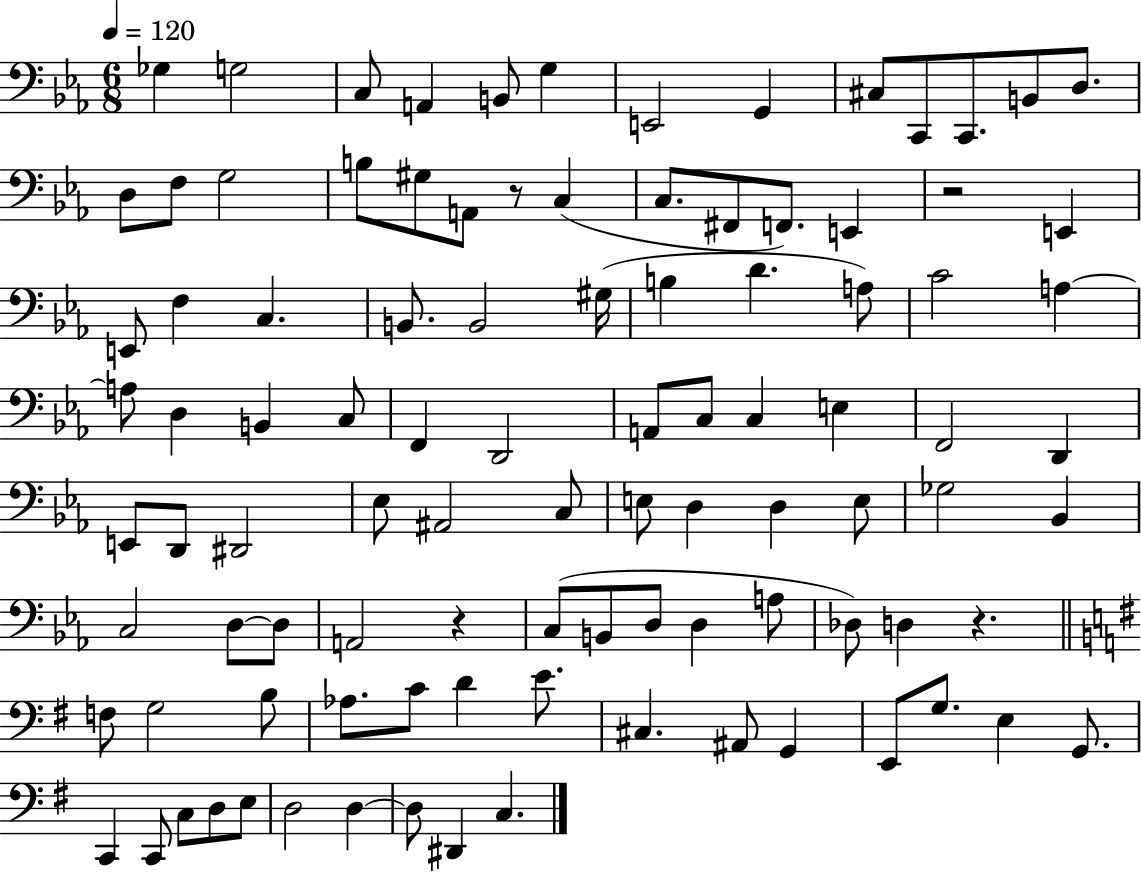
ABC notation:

X:1
T:
M:6/8
L:1/8
Q:1/4=120
K:Eb clef=bass
_G,2 =G,4 | C, =A,,2 =B,, G,2 | =E,,4 G,,2 | ^C, =C,, =C,,3/2 =B,, D,3/2 |
D, F, G,4 | =B, ^G, =A,, z (C,2 | C,3/2 ^F,, =F,,3/2) =E,,2 | z4 =E,,2 |
=E,, F,2 C,3 | =B,,3/2 =B,,4 (^G,/2 | =B,2 D3 =A,) | C4 =A,2- |
=A, D,2 =B,,2 C, | F,,2 D,,4 | =A,, C, C,2 =E,2 | F,,4 D,,2 |
=E,, D,, ^D,,4 | E, ^A,,4 C, | =E, D,2 D,2 =E, | _G,4 B,,2 |
C,4 D,- D, | =A,,4 z2 | (C, =B,, D, D,2 =A, | _D,) =D,2 z3 ||
K:Em clef=bass
=F, G,4 B, | _A,3/2 C D2 E3/2 | ^C,3 ^A,, G,,2 | E,, G,3/2 E,2 G,,3/2 |
C,,2 C,, C, D, E, | D,4 D,2- | D, ^D,,2 C,3 |]